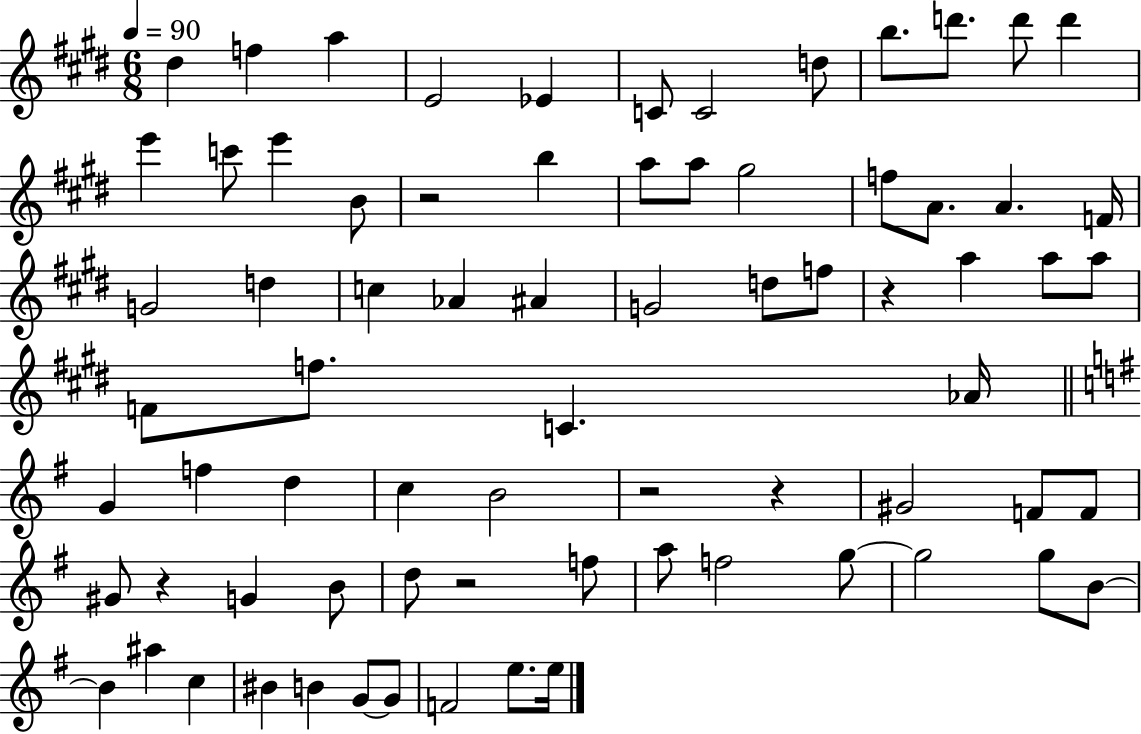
X:1
T:
M:6/8
L:1/8
Q:1/4=90
K:E
d2 =f2 a2 | E4 _E2 | =C =C4 =d | b3/2 =d'3/2 =d' =d'2 |
e'2 =c' e'2 B | z4 b2 | a a g4 | =f A3/2 A3 =F/2 |
=G4 =d2 | =c2 _A2 ^A2 | =G4 =d =f | z2 a2 a a |
=F =f3/2 =C3 _A/2 ||
K:G
G2 =f2 d2 | c2 B4 | z4 z2 | ^G4 =F =F |
^G z2 =G2 B | d z4 =f | a =f4 g- | g4 g B- |
B2 ^a2 c2 | ^B2 =B2 G- G | =F4 e3/2 e/2 |]